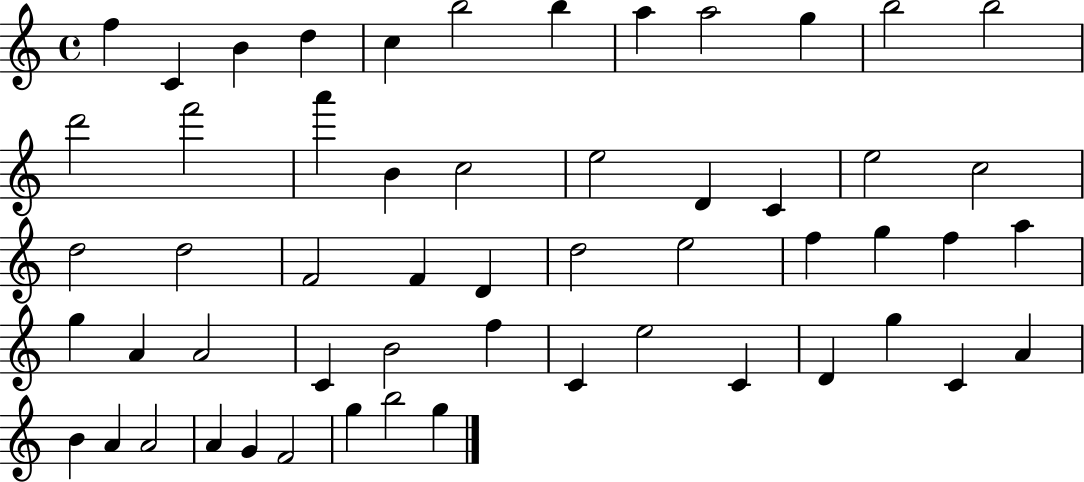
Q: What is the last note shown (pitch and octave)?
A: G5